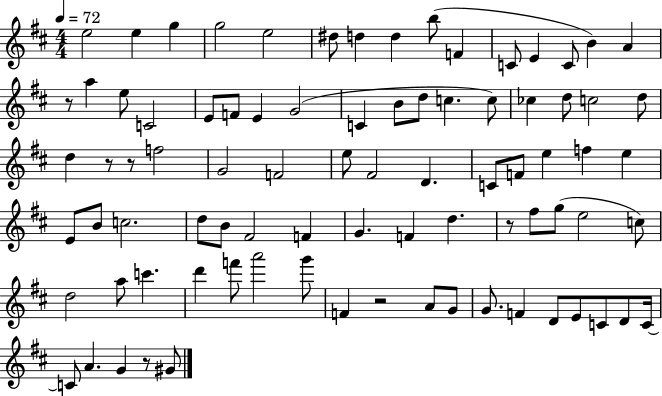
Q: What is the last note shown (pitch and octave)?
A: G#4